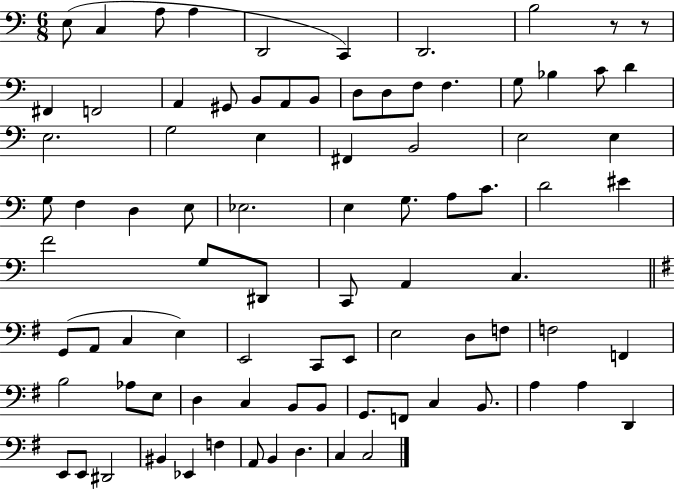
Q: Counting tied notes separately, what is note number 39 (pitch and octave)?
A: C4